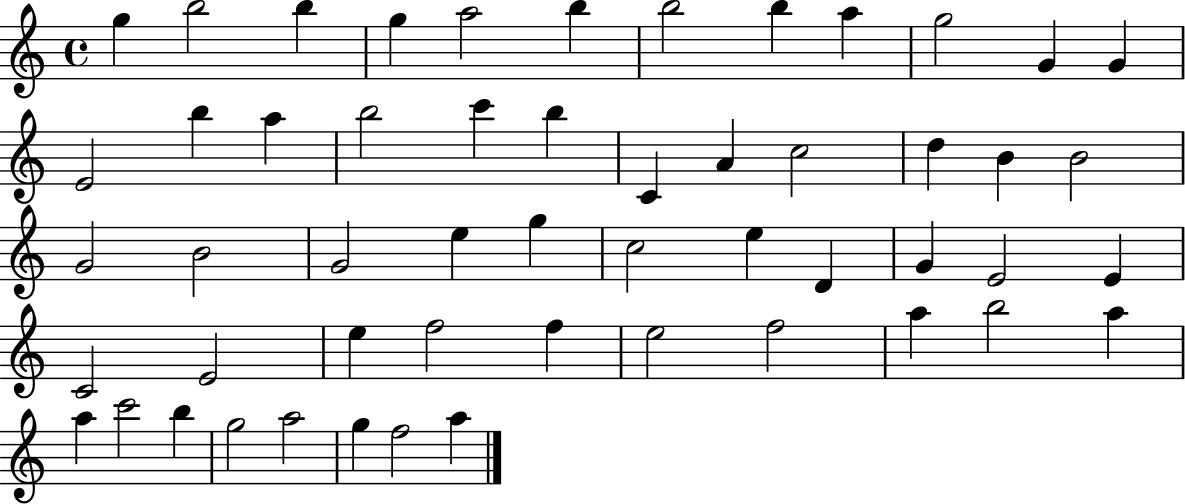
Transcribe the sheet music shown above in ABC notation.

X:1
T:
M:C
L:1/8
K:C
g2 b4 b2 | g2 a4 b2 | b4 b2 a2 | g4 G2 G2 |
E4 b2 a2 | b4 c'2 b2 | C2 A2 c4 | d2 B2 B4 |
G4 B4 | G4 e2 g2 | c4 e2 D2 | G2 E4 E2 |
C4 E4 | e2 f4 f2 | e4 f4 | a2 b4 a2 |
a2 c'4 b2 | g4 a4 | g2 f4 a2 |]